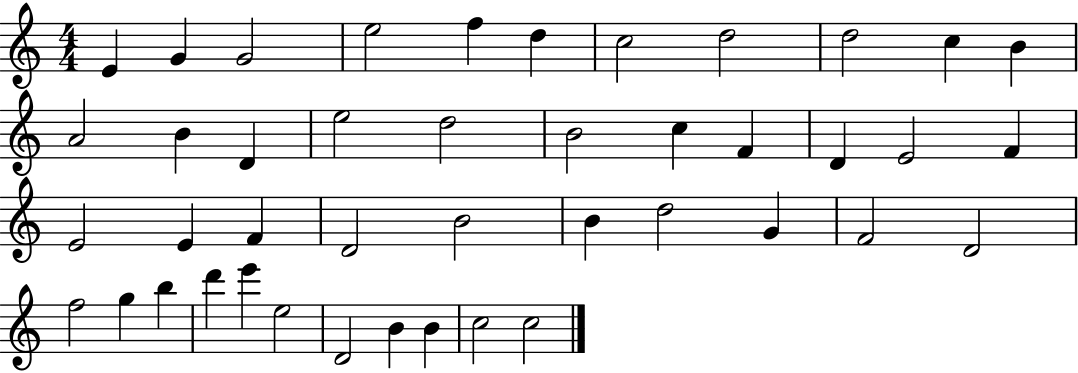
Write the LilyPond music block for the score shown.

{
  \clef treble
  \numericTimeSignature
  \time 4/4
  \key c \major
  e'4 g'4 g'2 | e''2 f''4 d''4 | c''2 d''2 | d''2 c''4 b'4 | \break a'2 b'4 d'4 | e''2 d''2 | b'2 c''4 f'4 | d'4 e'2 f'4 | \break e'2 e'4 f'4 | d'2 b'2 | b'4 d''2 g'4 | f'2 d'2 | \break f''2 g''4 b''4 | d'''4 e'''4 e''2 | d'2 b'4 b'4 | c''2 c''2 | \break \bar "|."
}